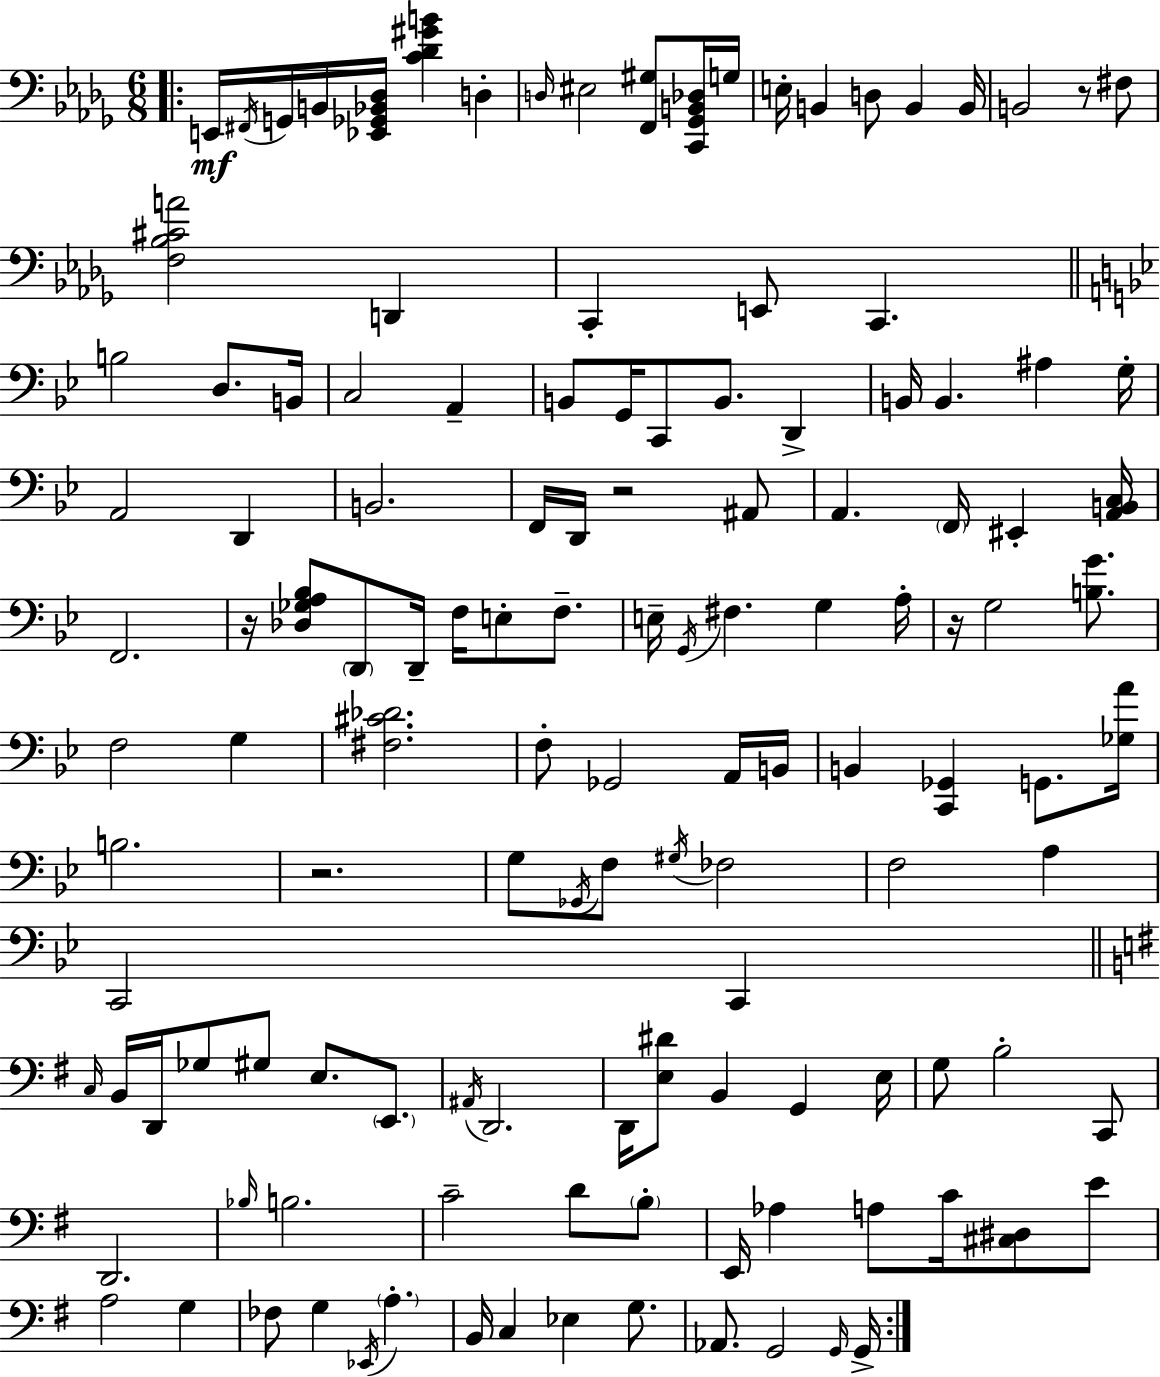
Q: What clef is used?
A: bass